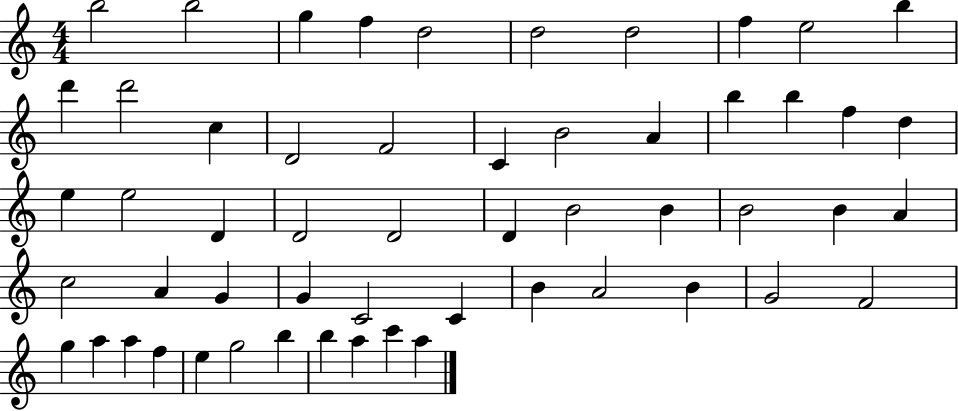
{
  \clef treble
  \numericTimeSignature
  \time 4/4
  \key c \major
  b''2 b''2 | g''4 f''4 d''2 | d''2 d''2 | f''4 e''2 b''4 | \break d'''4 d'''2 c''4 | d'2 f'2 | c'4 b'2 a'4 | b''4 b''4 f''4 d''4 | \break e''4 e''2 d'4 | d'2 d'2 | d'4 b'2 b'4 | b'2 b'4 a'4 | \break c''2 a'4 g'4 | g'4 c'2 c'4 | b'4 a'2 b'4 | g'2 f'2 | \break g''4 a''4 a''4 f''4 | e''4 g''2 b''4 | b''4 a''4 c'''4 a''4 | \bar "|."
}